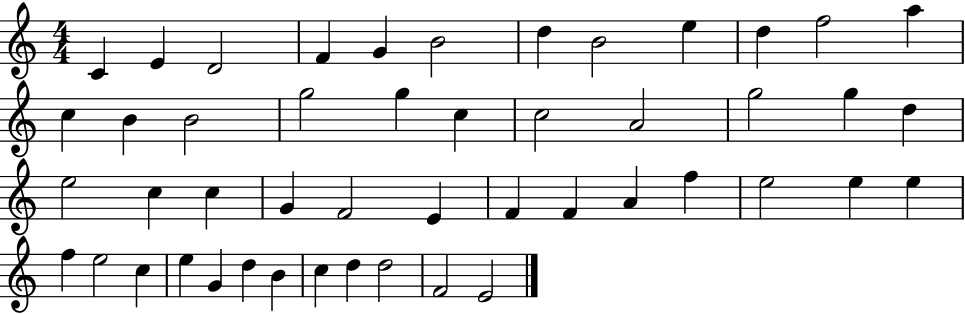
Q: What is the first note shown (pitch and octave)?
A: C4